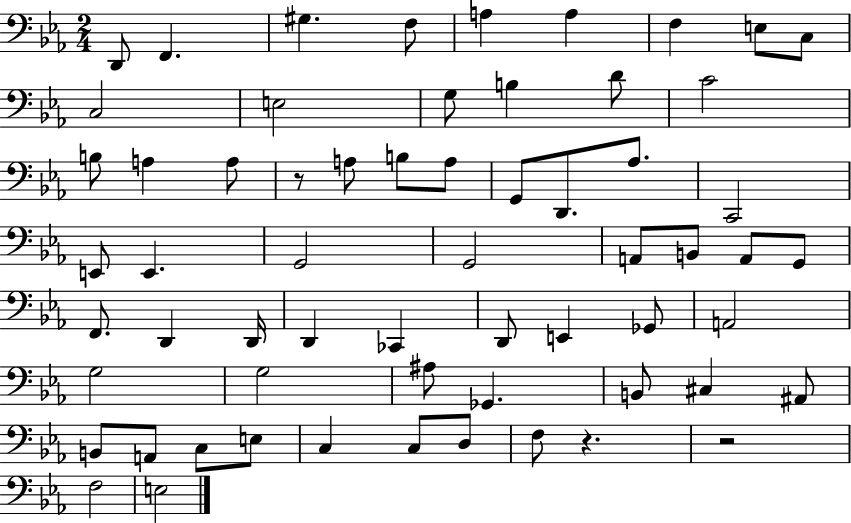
D2/e F2/q. G#3/q. F3/e A3/q A3/q F3/q E3/e C3/e C3/h E3/h G3/e B3/q D4/e C4/h B3/e A3/q A3/e R/e A3/e B3/e A3/e G2/e D2/e. Ab3/e. C2/h E2/e E2/q. G2/h G2/h A2/e B2/e A2/e G2/e F2/e. D2/q D2/s D2/q Cb2/q D2/e E2/q Gb2/e A2/h G3/h G3/h A#3/e Gb2/q. B2/e C#3/q A#2/e B2/e A2/e C3/e E3/e C3/q C3/e D3/e F3/e R/q. R/h F3/h E3/h